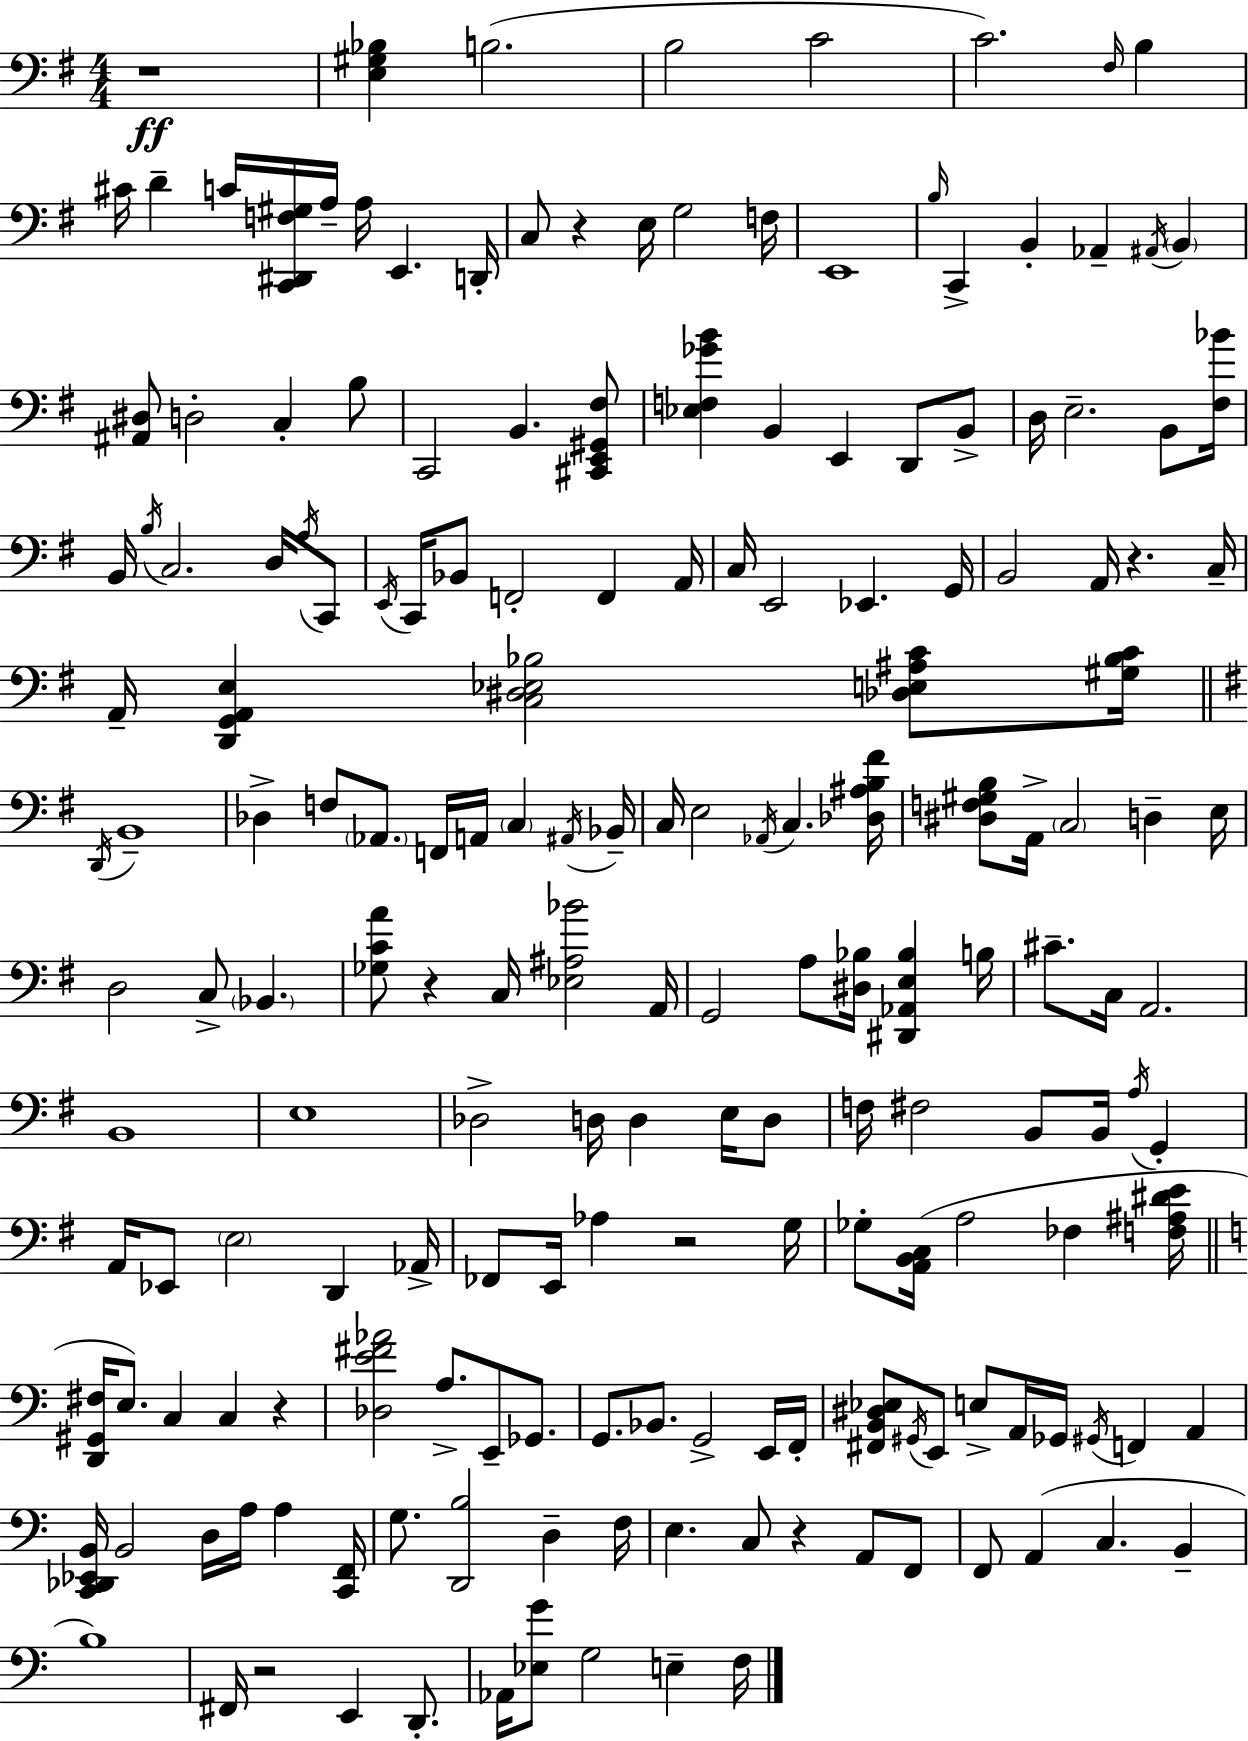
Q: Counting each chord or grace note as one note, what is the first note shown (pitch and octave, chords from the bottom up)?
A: [E3,G#3,Bb3]